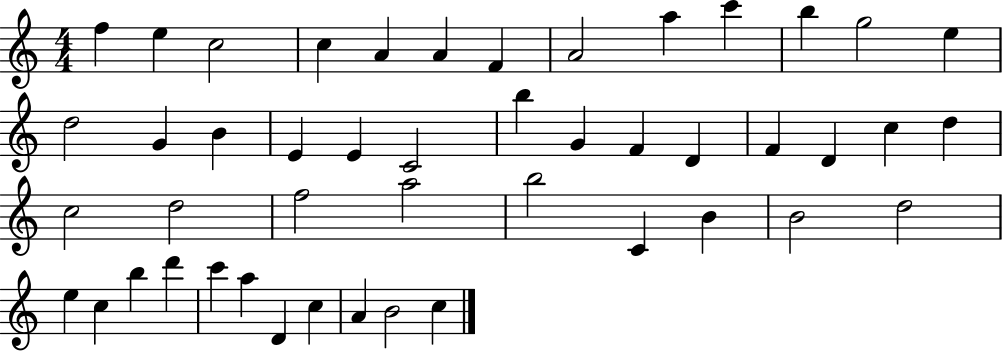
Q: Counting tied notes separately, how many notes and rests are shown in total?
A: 47